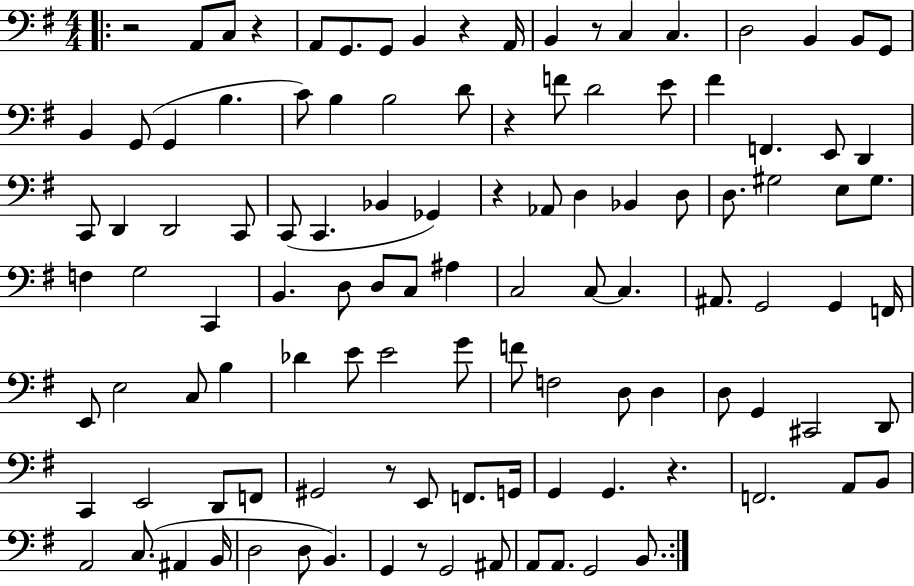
R/h A2/e C3/e R/q A2/e G2/e. G2/e B2/q R/q A2/s B2/q R/e C3/q C3/q. D3/h B2/q B2/e G2/e B2/q G2/e G2/q B3/q. C4/e B3/q B3/h D4/e R/q F4/e D4/h E4/e F#4/q F2/q. E2/e D2/q C2/e D2/q D2/h C2/e C2/e C2/q. Bb2/q Gb2/q R/q Ab2/e D3/q Bb2/q D3/e D3/e. G#3/h E3/e G#3/e. F3/q G3/h C2/q B2/q. D3/e D3/e C3/e A#3/q C3/h C3/e C3/q. A#2/e. G2/h G2/q F2/s E2/e E3/h C3/e B3/q Db4/q E4/e E4/h G4/e F4/e F3/h D3/e D3/q D3/e G2/q C#2/h D2/e C2/q E2/h D2/e F2/e G#2/h R/e E2/e F2/e. G2/s G2/q G2/q. R/q. F2/h. A2/e B2/e A2/h C3/e. A#2/q B2/s D3/h D3/e B2/q. G2/q R/e G2/h A#2/e A2/e A2/e. G2/h B2/e.